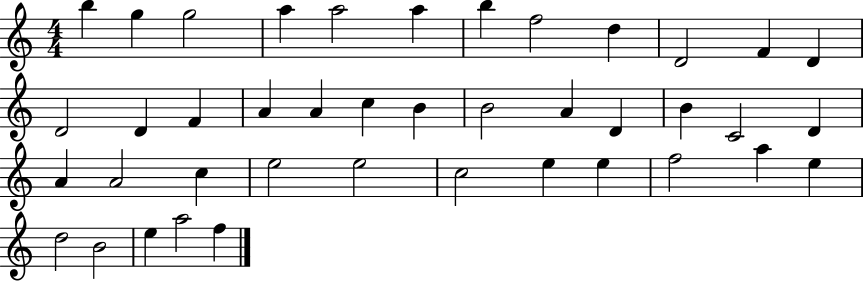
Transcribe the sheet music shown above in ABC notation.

X:1
T:
M:4/4
L:1/8
K:C
b2 g2 g4 | a2 a4 a2 | b2 f4 d2 | D4 F2 D2 |
D4 D2 F2 | A2 A2 c2 B2 | B4 A2 D2 | B2 C4 D2 |
A2 A4 c2 | e4 e4 | c4 e2 e2 | f4 a2 e2 |
d4 B4 | e2 a4 f2 |]